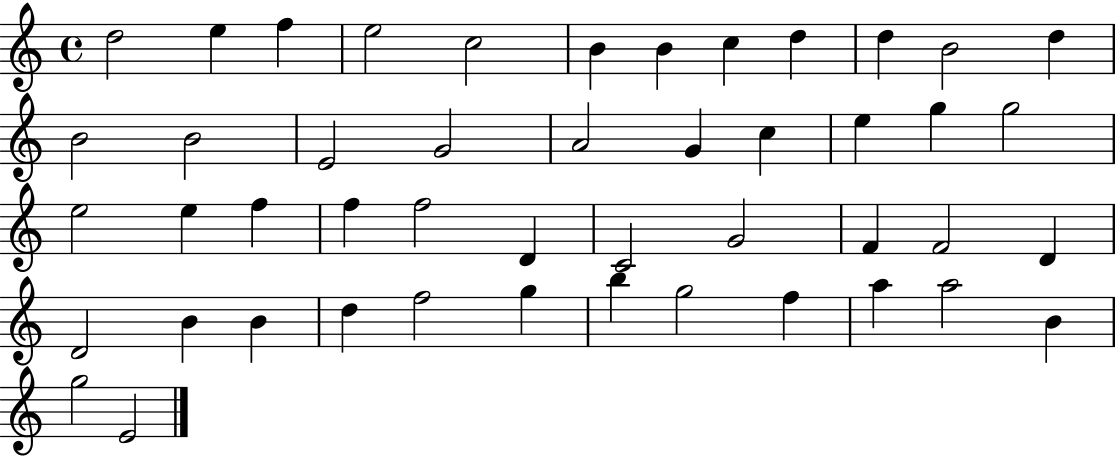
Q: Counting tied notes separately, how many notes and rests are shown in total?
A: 47